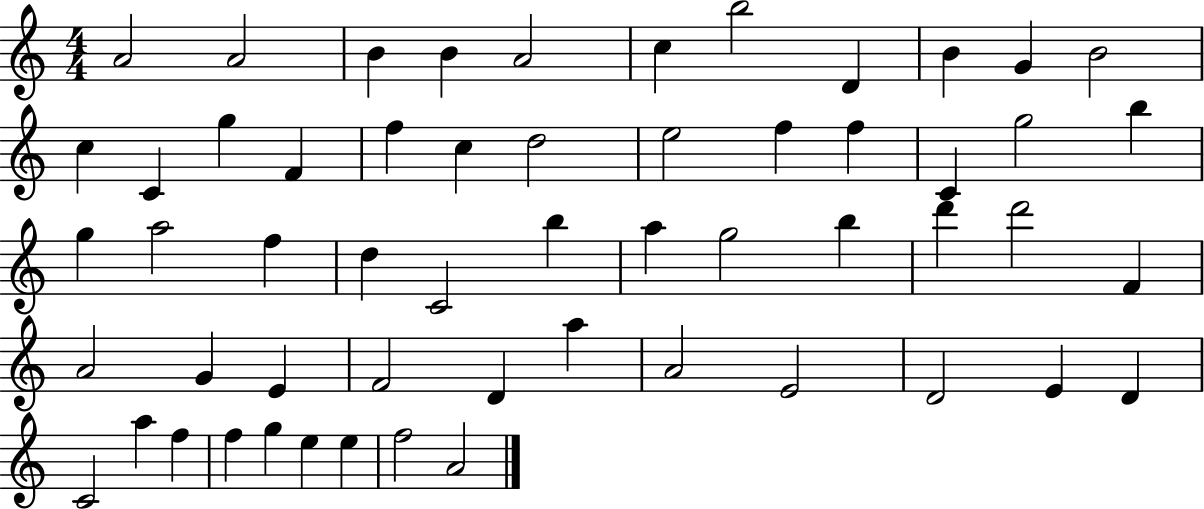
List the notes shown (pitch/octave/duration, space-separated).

A4/h A4/h B4/q B4/q A4/h C5/q B5/h D4/q B4/q G4/q B4/h C5/q C4/q G5/q F4/q F5/q C5/q D5/h E5/h F5/q F5/q C4/q G5/h B5/q G5/q A5/h F5/q D5/q C4/h B5/q A5/q G5/h B5/q D6/q D6/h F4/q A4/h G4/q E4/q F4/h D4/q A5/q A4/h E4/h D4/h E4/q D4/q C4/h A5/q F5/q F5/q G5/q E5/q E5/q F5/h A4/h